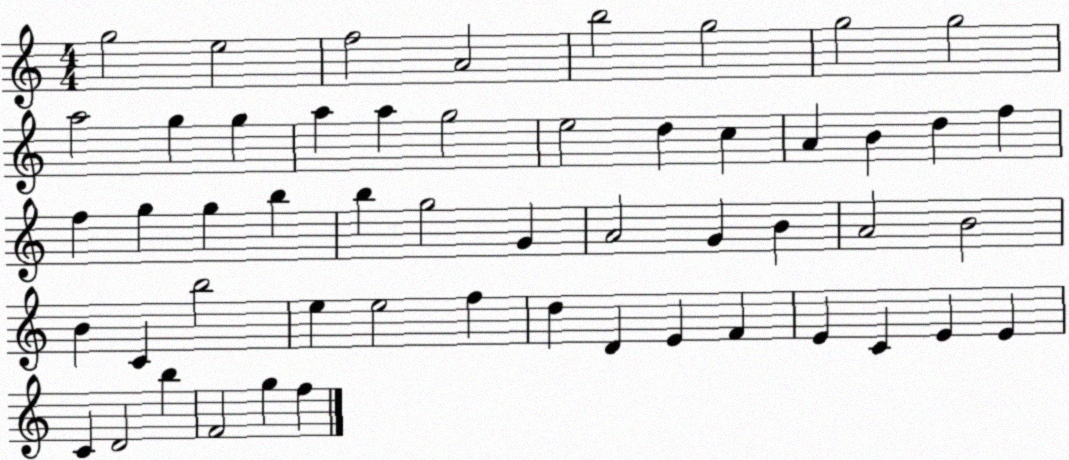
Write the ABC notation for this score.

X:1
T:
M:4/4
L:1/8
K:C
g4 e4 | f4 A4 | b4 g4 | g4 g4 |
a4 g2 g2 | a2 a2 g4 | e4 d2 c2 | A2 B2 d2 f2 |
f2 g2 g2 b2 | b2 g4 G2 | A4 G2 B2 | A4 B4 |
B2 C2 b4 | e2 e4 f2 | d2 D2 E2 F2 | E2 C2 E2 E2 |
C2 D4 b2 | F4 g2 f2 |]